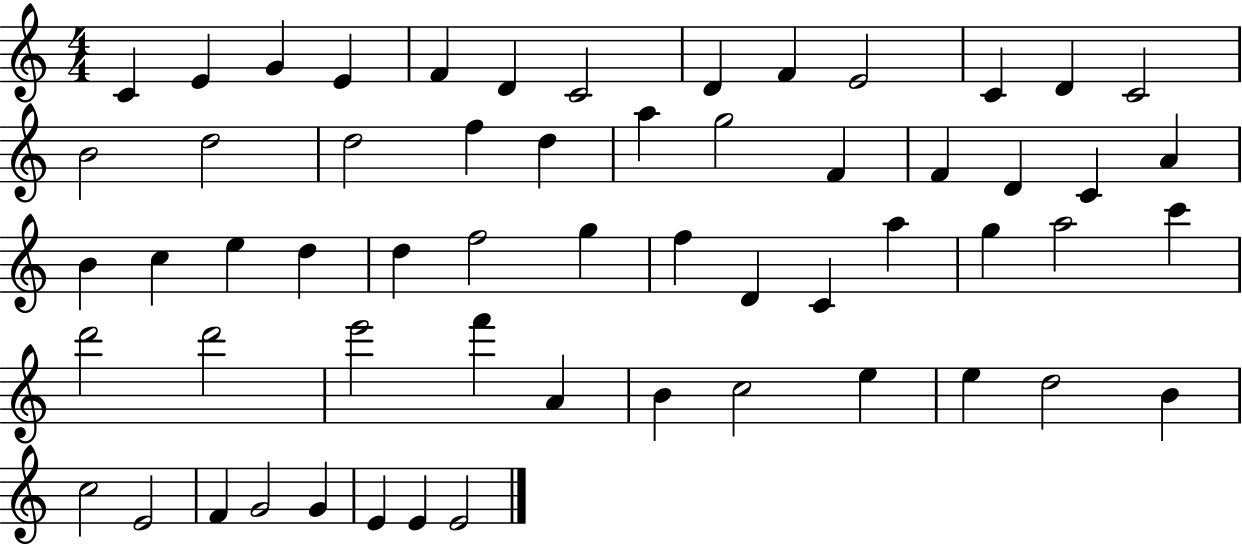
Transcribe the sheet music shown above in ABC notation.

X:1
T:
M:4/4
L:1/8
K:C
C2 E2 G2 E2 | F2 D2 C4 | D2 F2 E4 | C2 D2 C4 |
B4 d4 | d4 f2 d2 | a2 g4 F2 | F2 D2 C2 A2 |
B2 c2 e2 d2 | d2 f4 g2 | f2 D2 C2 a2 | g2 a4 c'2 |
d'4 d'4 | e'4 f'2 A2 | B2 c4 e2 | e2 d4 B2 |
c4 E4 | F2 G4 G2 | E2 E2 E4 |]